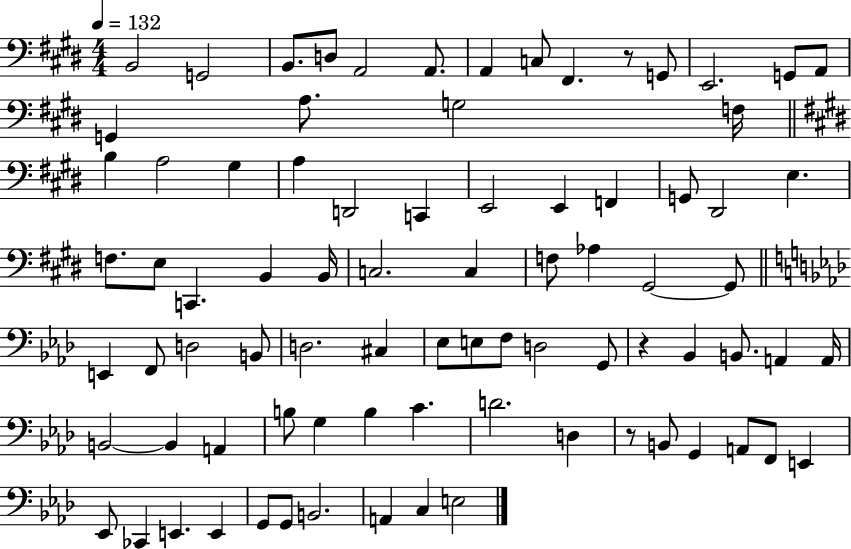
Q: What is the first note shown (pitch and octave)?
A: B2